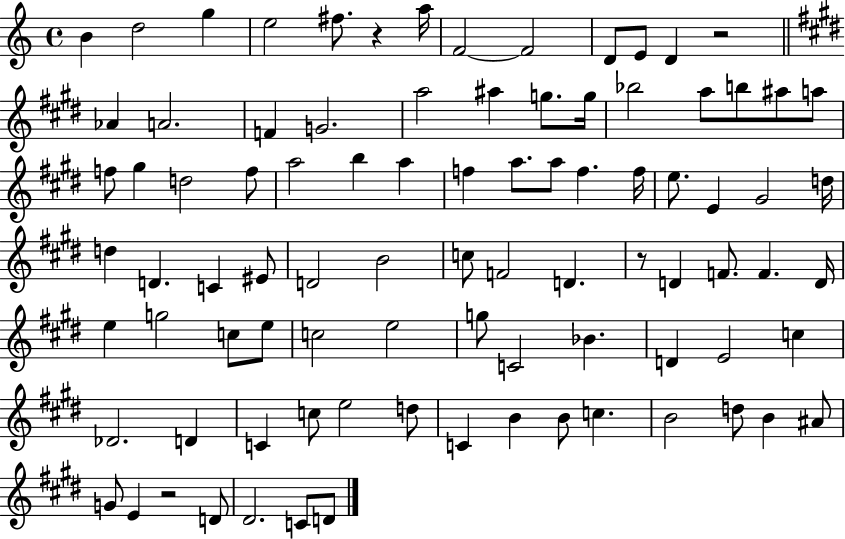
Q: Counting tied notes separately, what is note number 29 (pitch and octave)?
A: A5